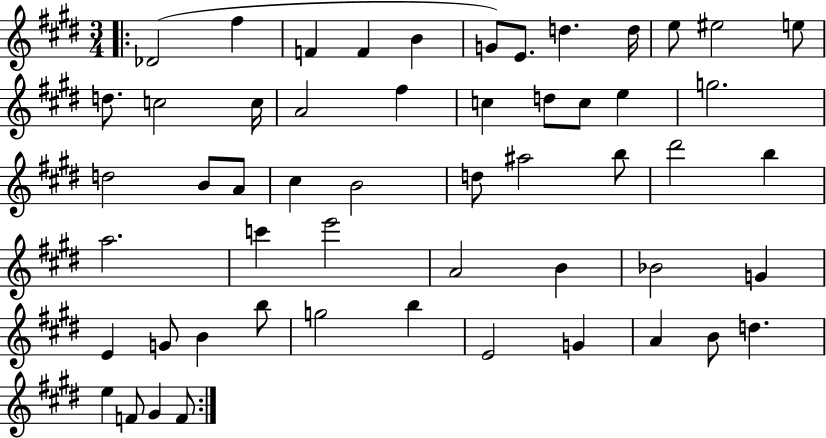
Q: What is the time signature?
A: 3/4